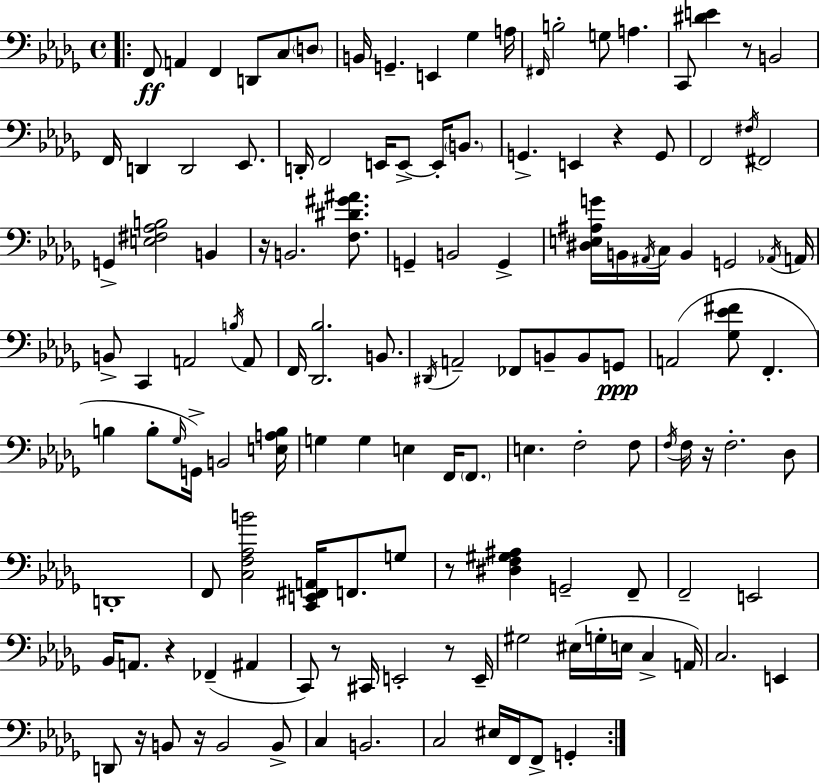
F2/e A2/q F2/q D2/e C3/e D3/e B2/s G2/q. E2/q Gb3/q A3/s {F#2/s} B3/h G3/e A3/q. C2/e [D#4,E4]/q R/e B2/h F2/s D2/q D2/h Eb2/e. D2/s F2/h E2/s E2/e E2/s B2/e. G2/q. E2/q R/q G2/e F2/h {F#3/s} F#2/h G2/q [E3,F#3,Ab3,B3]/h B2/q R/s B2/h. [F3,D#4,G#4,A#4]/e. G2/q B2/h G2/q [D#3,E3,A#3,G4]/s B2/s {A#2/s} C3/s B2/q G2/h {Ab2/s} A2/s B2/e C2/q A2/h {B3/s} A2/e F2/s [Db2,Bb3]/h. B2/e. {D#2/s} A2/h Fb2/e B2/e B2/e G2/e A2/h [Gb3,Eb4,F#4]/e F2/q. B3/q B3/e {Gb3/s} G2/s B2/h [E3,A3,B3]/s G3/q G3/q E3/q F2/s F2/e. E3/q. F3/h F3/e {F3/s} F3/s R/s F3/h. Db3/e D2/w F2/e [C3,F3,Ab3,B4]/h [C2,E2,F#2,A2]/s F2/e. G3/e R/e [D#3,F3,G#3,A#3]/q G2/h F2/e F2/h E2/h Bb2/s A2/e. R/q Fb2/q A#2/q C2/e R/e C#2/s E2/h R/e E2/s G#3/h E#3/s G3/s E3/s C3/q A2/s C3/h. E2/q D2/e R/s B2/e R/s B2/h B2/e C3/q B2/h. C3/h E#3/s F2/s F2/e G2/q